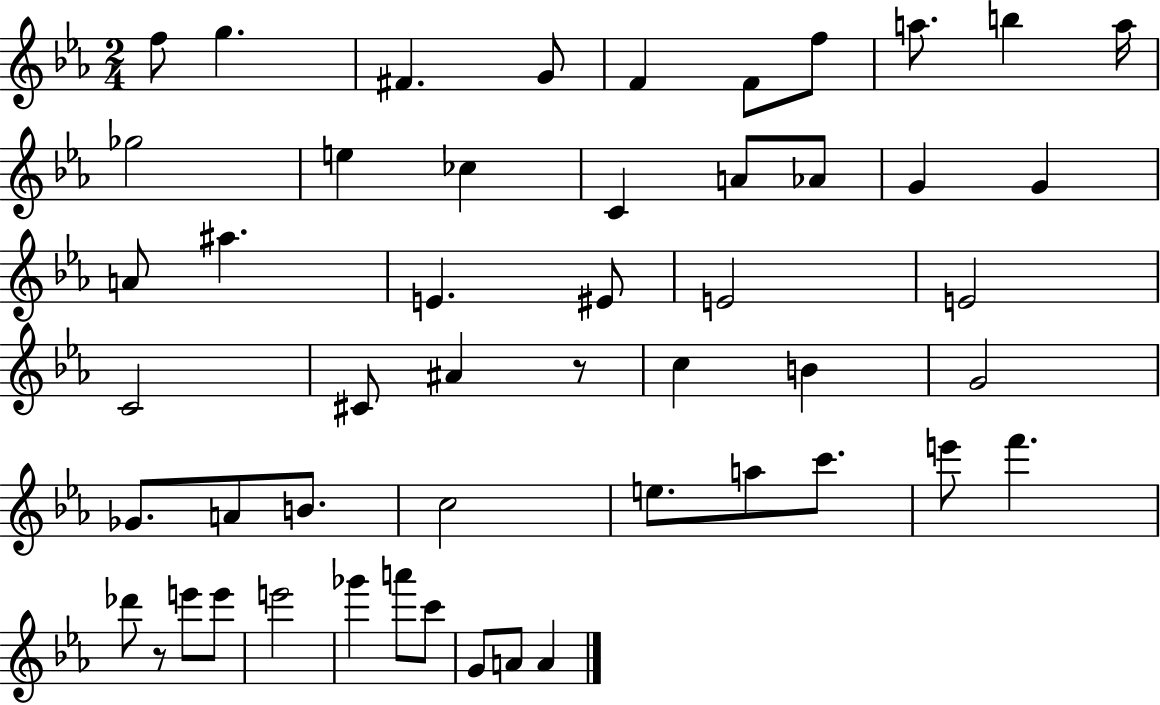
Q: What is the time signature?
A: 2/4